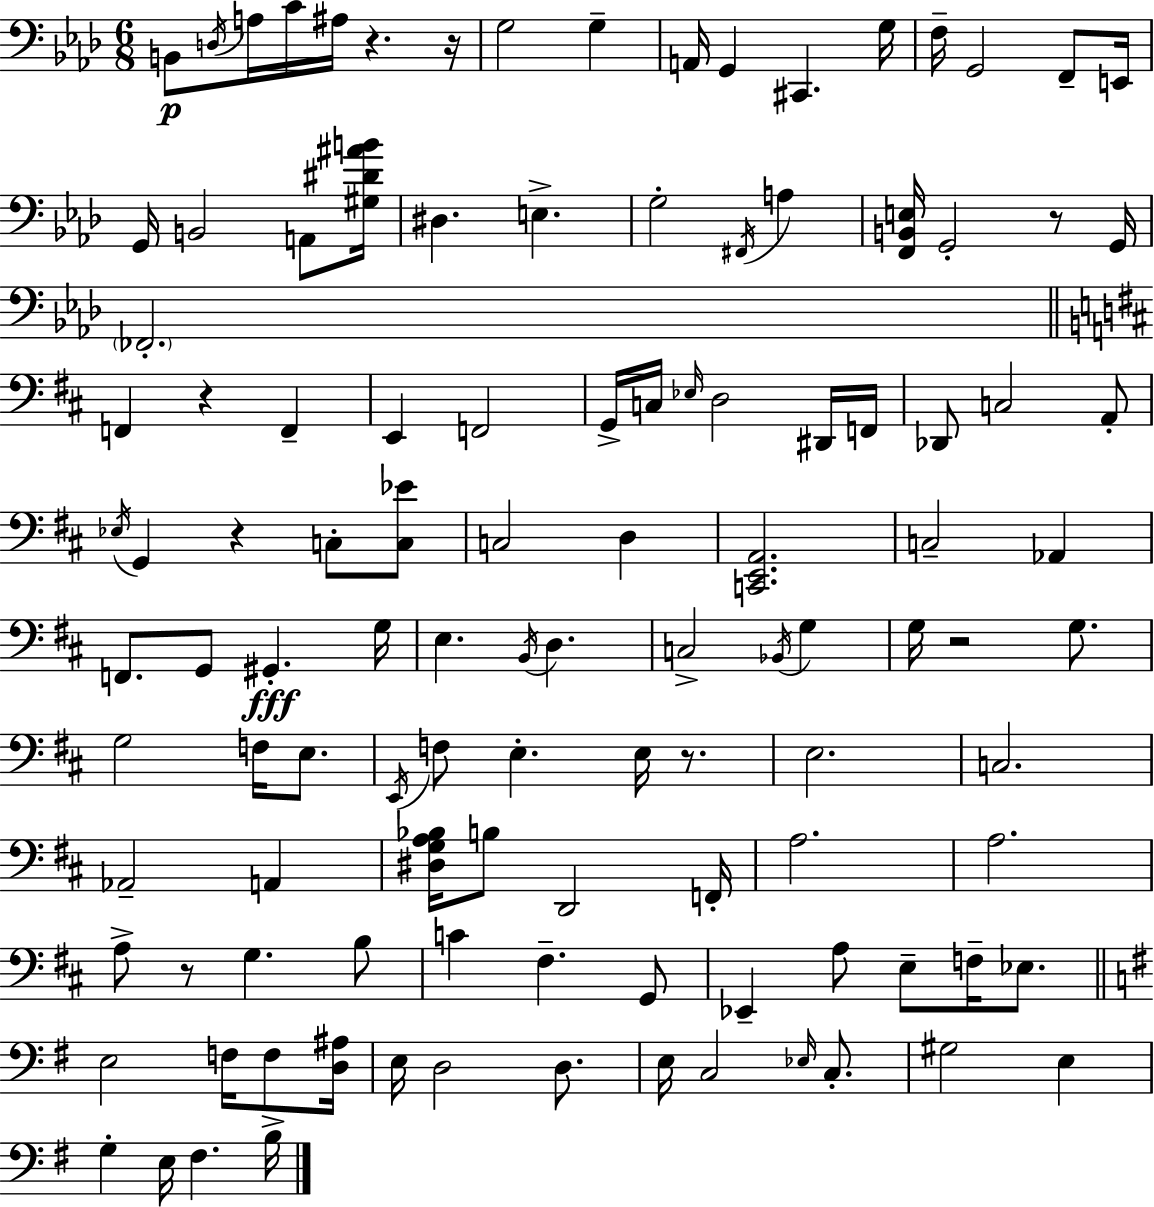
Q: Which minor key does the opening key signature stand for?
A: F minor